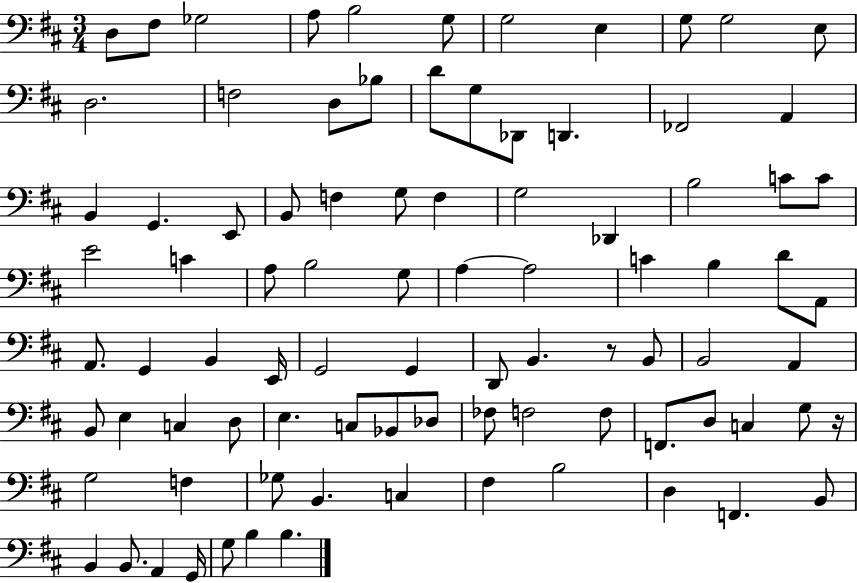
{
  \clef bass
  \numericTimeSignature
  \time 3/4
  \key d \major
  d8 fis8 ges2 | a8 b2 g8 | g2 e4 | g8 g2 e8 | \break d2. | f2 d8 bes8 | d'8 g8 des,8 d,4. | fes,2 a,4 | \break b,4 g,4. e,8 | b,8 f4 g8 f4 | g2 des,4 | b2 c'8 c'8 | \break e'2 c'4 | a8 b2 g8 | a4~ a2 | c'4 b4 d'8 a,8 | \break a,8. g,4 b,4 e,16 | g,2 g,4 | d,8 b,4. r8 b,8 | b,2 a,4 | \break b,8 e4 c4 d8 | e4. c8 bes,8 des8 | fes8 f2 f8 | f,8. d8 c4 g8 r16 | \break g2 f4 | ges8 b,4. c4 | fis4 b2 | d4 f,4. b,8 | \break b,4 b,8. a,4 g,16 | g8 b4 b4. | \bar "|."
}